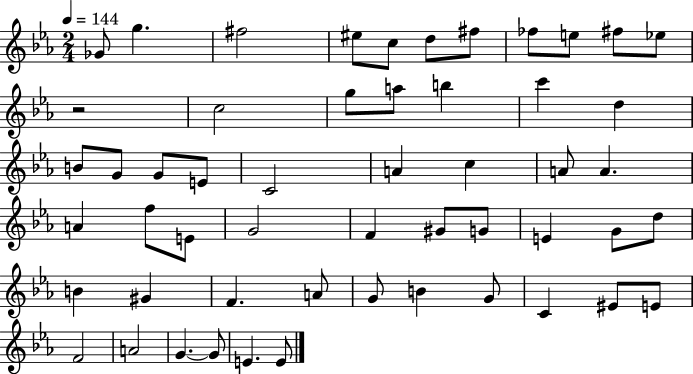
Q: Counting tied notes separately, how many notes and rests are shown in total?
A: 53